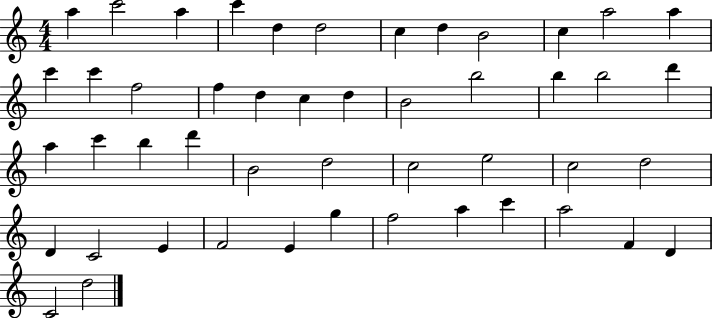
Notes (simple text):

A5/q C6/h A5/q C6/q D5/q D5/h C5/q D5/q B4/h C5/q A5/h A5/q C6/q C6/q F5/h F5/q D5/q C5/q D5/q B4/h B5/h B5/q B5/h D6/q A5/q C6/q B5/q D6/q B4/h D5/h C5/h E5/h C5/h D5/h D4/q C4/h E4/q F4/h E4/q G5/q F5/h A5/q C6/q A5/h F4/q D4/q C4/h D5/h